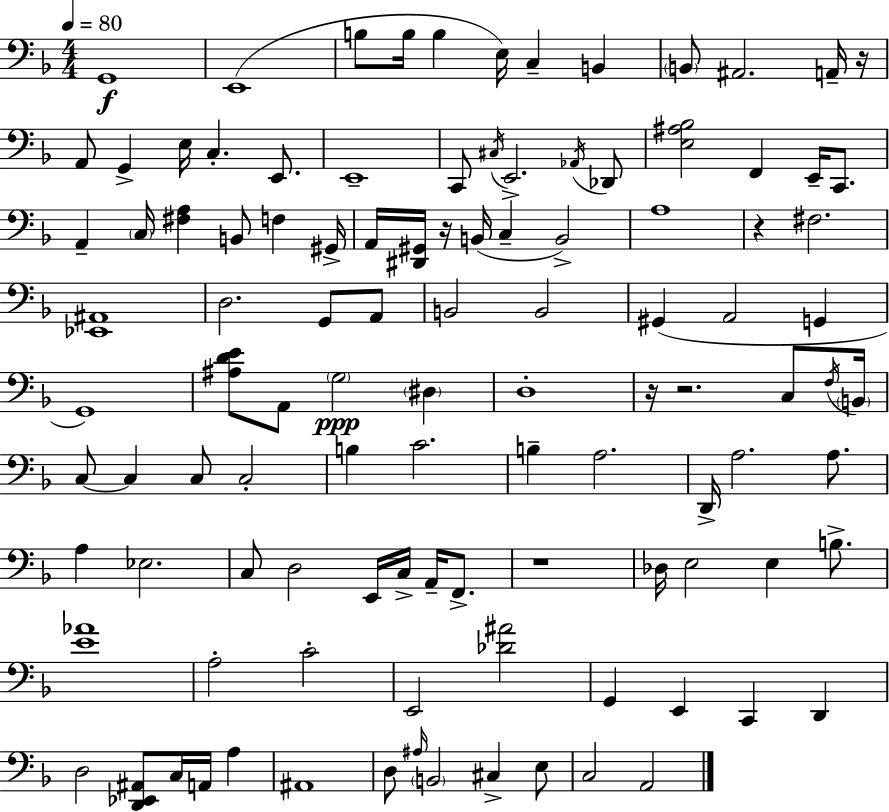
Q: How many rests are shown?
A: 6